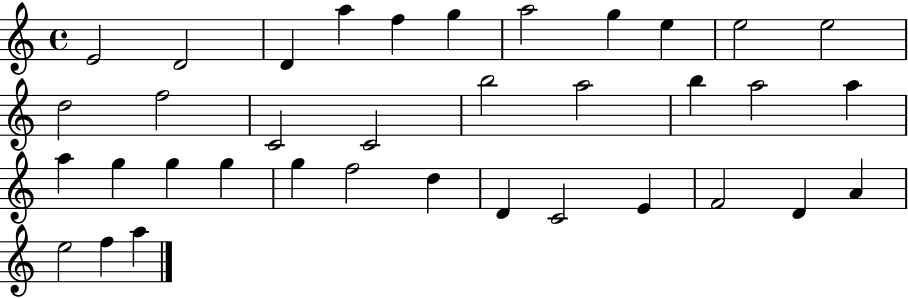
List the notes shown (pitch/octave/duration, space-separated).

E4/h D4/h D4/q A5/q F5/q G5/q A5/h G5/q E5/q E5/h E5/h D5/h F5/h C4/h C4/h B5/h A5/h B5/q A5/h A5/q A5/q G5/q G5/q G5/q G5/q F5/h D5/q D4/q C4/h E4/q F4/h D4/q A4/q E5/h F5/q A5/q